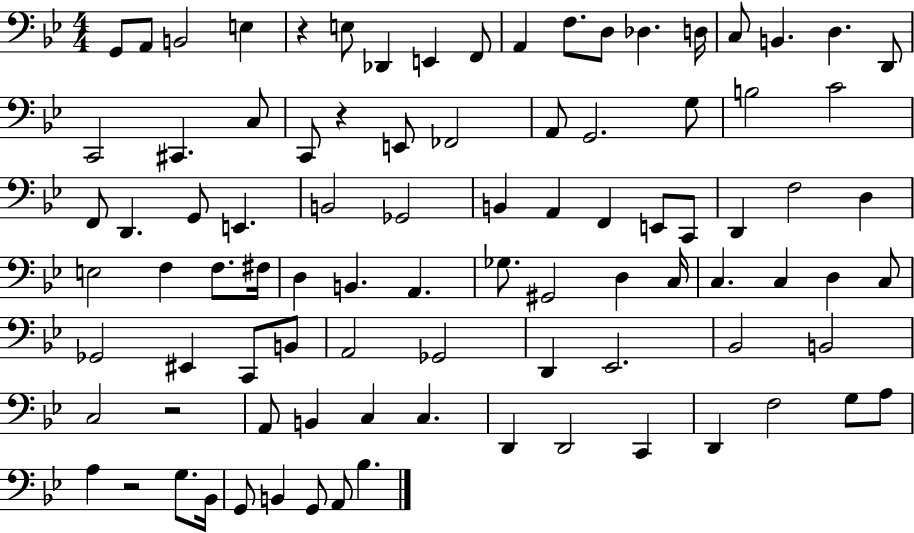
G2/e A2/e B2/h E3/q R/q E3/e Db2/q E2/q F2/e A2/q F3/e. D3/e Db3/q. D3/s C3/e B2/q. D3/q. D2/e C2/h C#2/q. C3/e C2/e R/q E2/e Fb2/h A2/e G2/h. G3/e B3/h C4/h F2/e D2/q. G2/e E2/q. B2/h Gb2/h B2/q A2/q F2/q E2/e C2/e D2/q F3/h D3/q E3/h F3/q F3/e. F#3/s D3/q B2/q. A2/q. Gb3/e. G#2/h D3/q C3/s C3/q. C3/q D3/q C3/e Gb2/h E#2/q C2/e B2/e A2/h Gb2/h D2/q Eb2/h. Bb2/h B2/h C3/h R/h A2/e B2/q C3/q C3/q. D2/q D2/h C2/q D2/q F3/h G3/e A3/e A3/q R/h G3/e. Bb2/s G2/e B2/q G2/e A2/e Bb3/q.